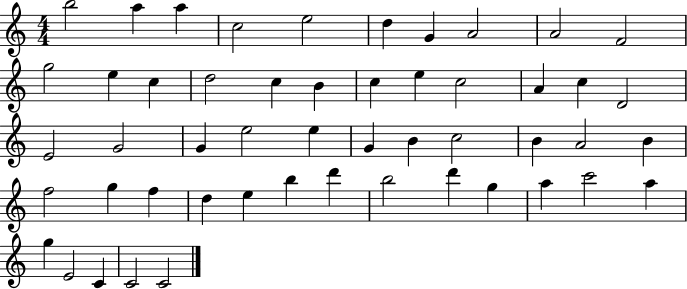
{
  \clef treble
  \numericTimeSignature
  \time 4/4
  \key c \major
  b''2 a''4 a''4 | c''2 e''2 | d''4 g'4 a'2 | a'2 f'2 | \break g''2 e''4 c''4 | d''2 c''4 b'4 | c''4 e''4 c''2 | a'4 c''4 d'2 | \break e'2 g'2 | g'4 e''2 e''4 | g'4 b'4 c''2 | b'4 a'2 b'4 | \break f''2 g''4 f''4 | d''4 e''4 b''4 d'''4 | b''2 d'''4 g''4 | a''4 c'''2 a''4 | \break g''4 e'2 c'4 | c'2 c'2 | \bar "|."
}